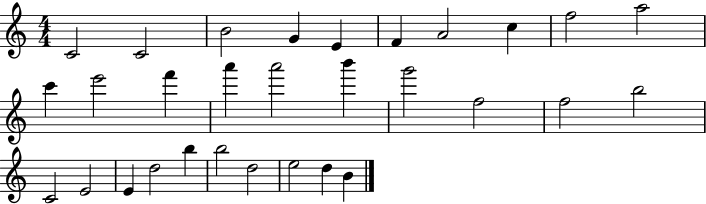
X:1
T:
M:4/4
L:1/8
K:C
C4 C4 | B4 G2 E2 | F2 A4 c2 | f4 a4 |
c'2 e'4 f'2 | a'2 a'4 b'2 | g'4 f4 | f4 b4 |
C4 E4 | E2 d4 b2 | b4 d4 | e4 d2 B2 |]